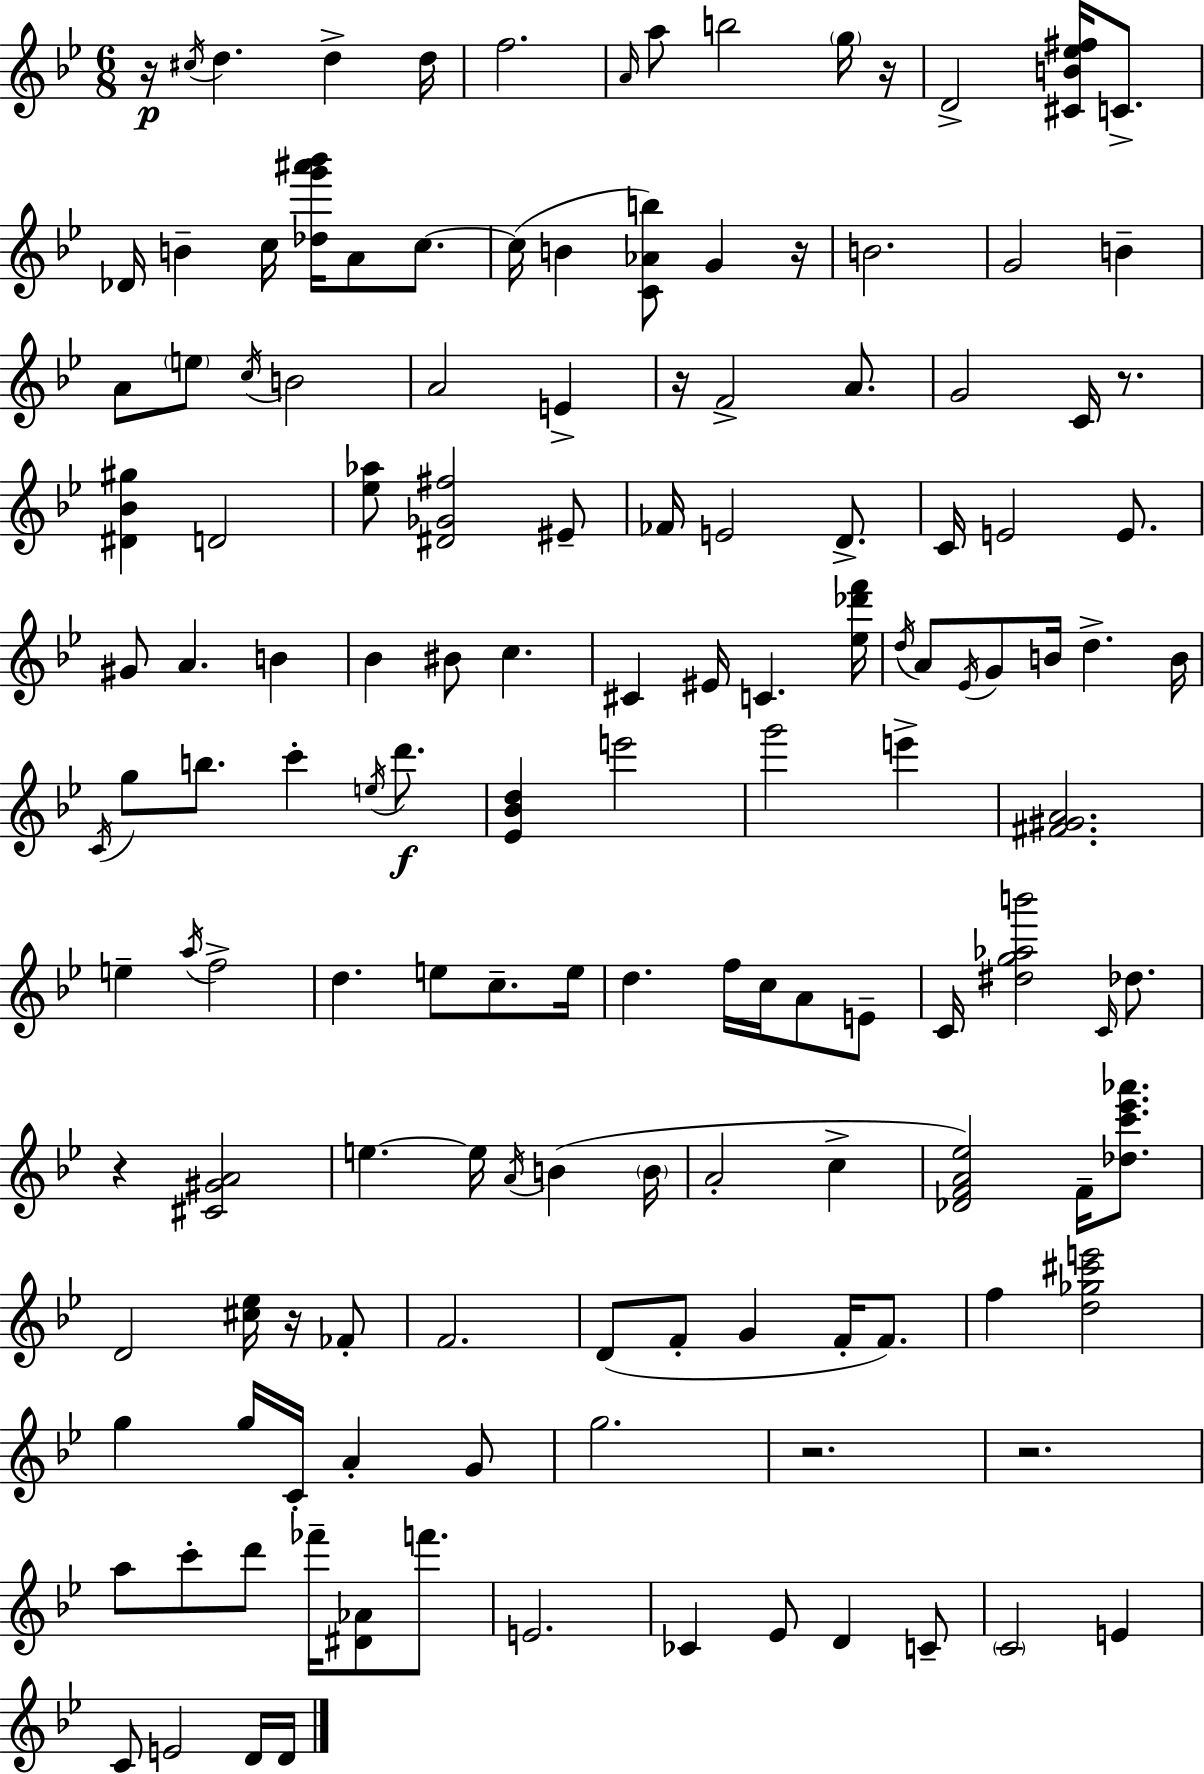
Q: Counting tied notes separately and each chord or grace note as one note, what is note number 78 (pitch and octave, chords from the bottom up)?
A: D5